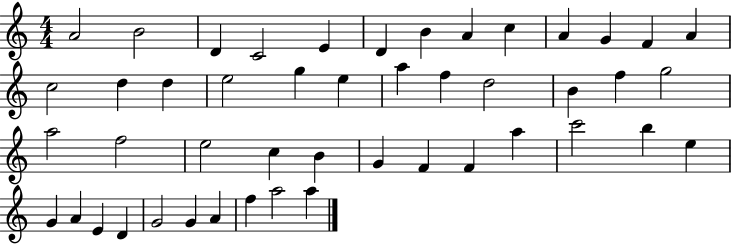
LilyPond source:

{
  \clef treble
  \numericTimeSignature
  \time 4/4
  \key c \major
  a'2 b'2 | d'4 c'2 e'4 | d'4 b'4 a'4 c''4 | a'4 g'4 f'4 a'4 | \break c''2 d''4 d''4 | e''2 g''4 e''4 | a''4 f''4 d''2 | b'4 f''4 g''2 | \break a''2 f''2 | e''2 c''4 b'4 | g'4 f'4 f'4 a''4 | c'''2 b''4 e''4 | \break g'4 a'4 e'4 d'4 | g'2 g'4 a'4 | f''4 a''2 a''4 | \bar "|."
}